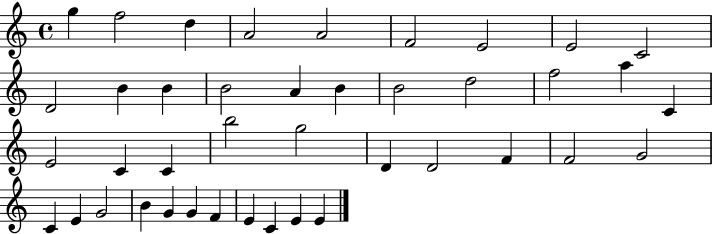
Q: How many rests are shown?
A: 0